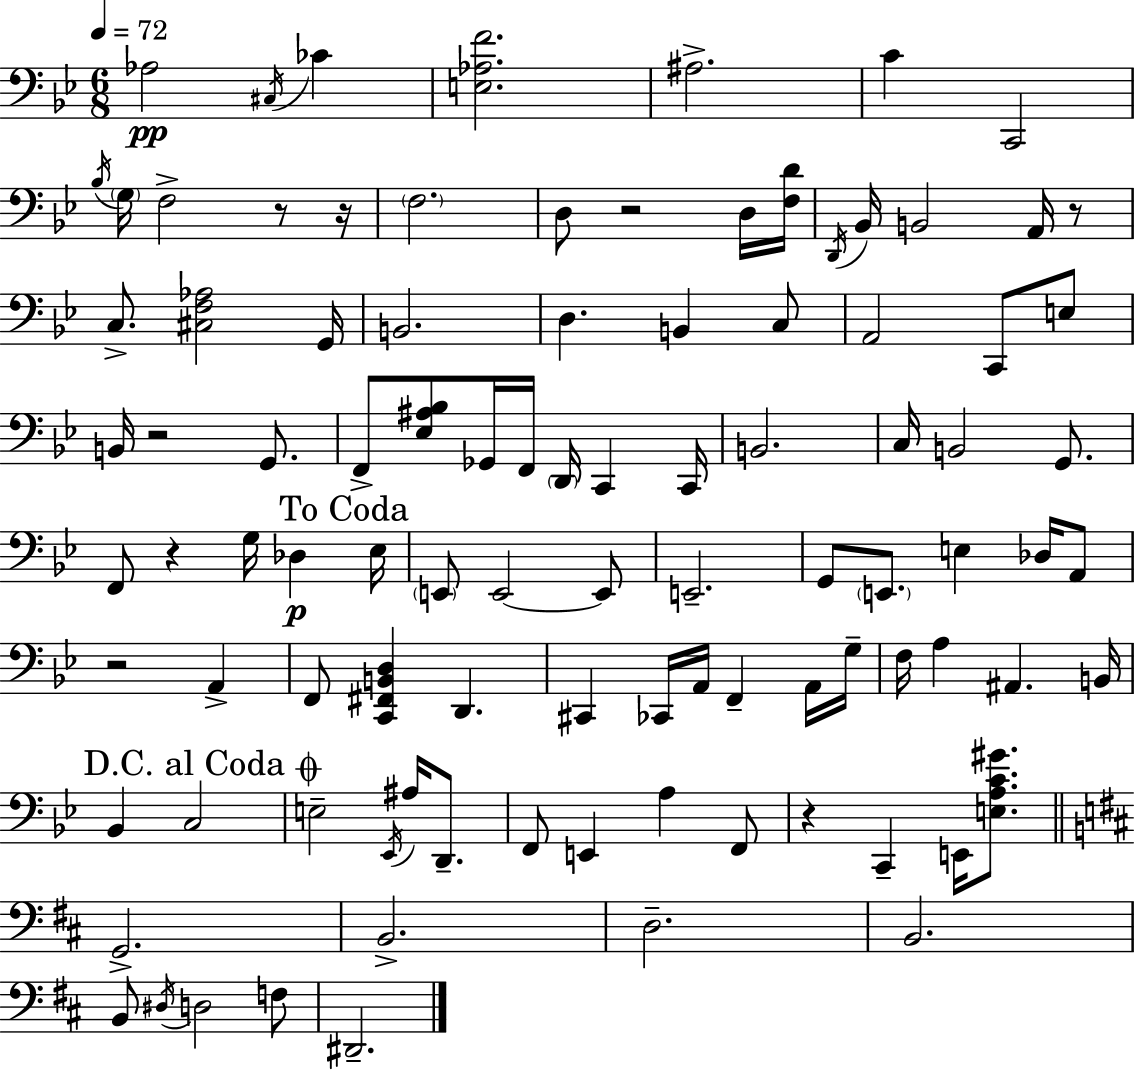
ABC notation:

X:1
T:
M:6/8
L:1/8
Q:1/4=72
K:Bb clef=bass
!pp!_A,4 {/^C,/2} _C2 | [=E,_A,F]6 | !accent!^A,6 | C2 C,,4 |
{/B,/2} G,/2 !accent!F,4 z z/2 | F,6 | D, z4 D,/2 [F,D]/2 | {/D,,/2} B,,/2 =B,,4 A,,/2 z |
!accent!C,3/2 [^C,F,_A,]4 G,,/2 | =B,,6 | D,3 =B,,2 C, | A,,4 C,, =E, |
=B,,/2 z4 G,,3/2 | !accent!F,, [E,^A,B,] _G,,/2 F,,/2 D,,/2 C,,2 C,,/2 | =B,,6 | C,/2 =B,,4 G,,3/2 |
F,, z2 G,/2 !p!_D,2 E,/2 "^To Coda"| =E,, =E,,4- =E,, | !tenuto!=E,,6 | G,, =E,,3/2 =E,2 _D,/2 A,, |
z4 !accent!A,,2 | F,, [C,,^F,,=B,,D,]2 D,,3 | ^C,,2 _C,,/2 A,,/2 !tenuto!F,,2 A,,/2 !tenuto!G,/2 | F,/2 A,2 ^A,,3 =B,,/2 |
B,,2 C,4 "^D.C. al Coda"| !coda!!tenuto!=E,4 {/_E,,/2} ^A,/2 !tenuto!D,,3/2 | F,, =E,,2 A,2 F,, | z2 !tenuto!C,,2 =E,,/2 [=E,A,C^G]3/2 ||
K:Bm clef=bass
!accent!G,,6 | !accent!B,,6 | !tenuto!D,6 | B,,6 |
B,, {/^D,/2} =D,4 =F, | !tenuto!^D,,6 |]